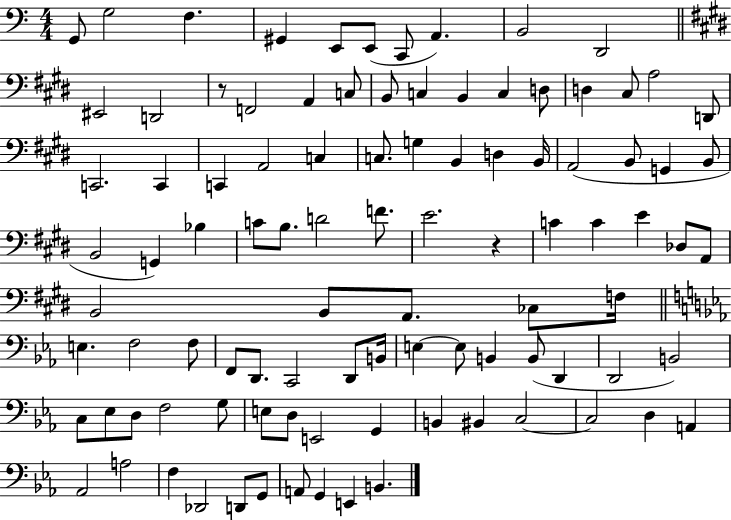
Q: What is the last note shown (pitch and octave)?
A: B2